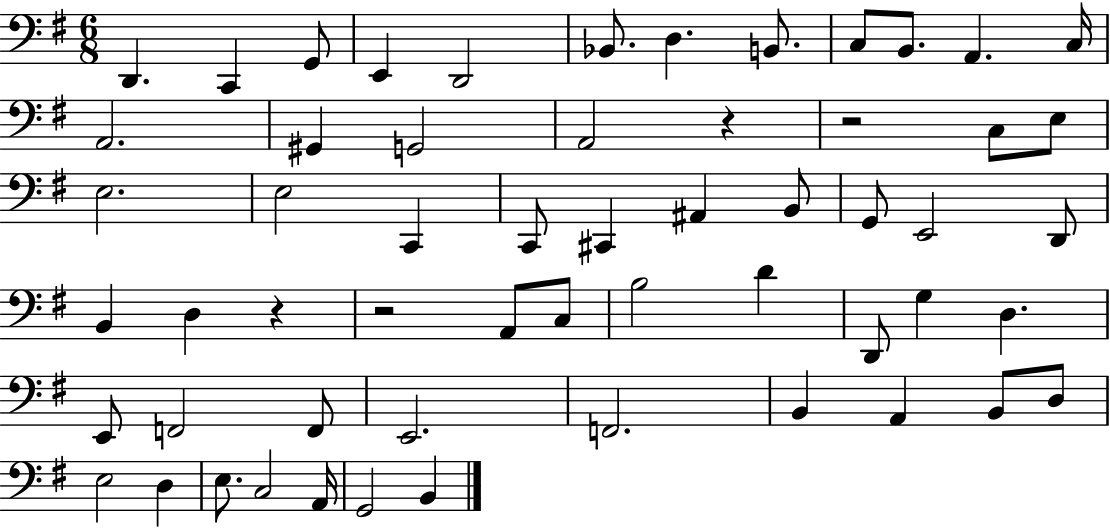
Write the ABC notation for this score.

X:1
T:
M:6/8
L:1/8
K:G clef=bass
D,,3 C,,2 G,, | E,,2 D,,4 | _B,,3/2 D,3 =B,,3/2 | C, B,,3/2 A,,3 C,/2 |
A,,6 | ^G,,2 =G,,4 | A,,4 z2 | z4 C, E, |
E,6 | E,4 C,,2 | C,, ^C,,2 ^A,,2 B,, | G,, E,,4 D,, |
B,,2 D,2 z2 | z4 A,, C, | B,4 D2 | D,, G,2 D,3 |
E,, =F,,4 =F,, | E,,6 | =F,,6 | B,,2 A,,2 B,, D, |
E,4 D,2 | E,3/2 C,4 A,,/2 | G,,4 B,,2 |]